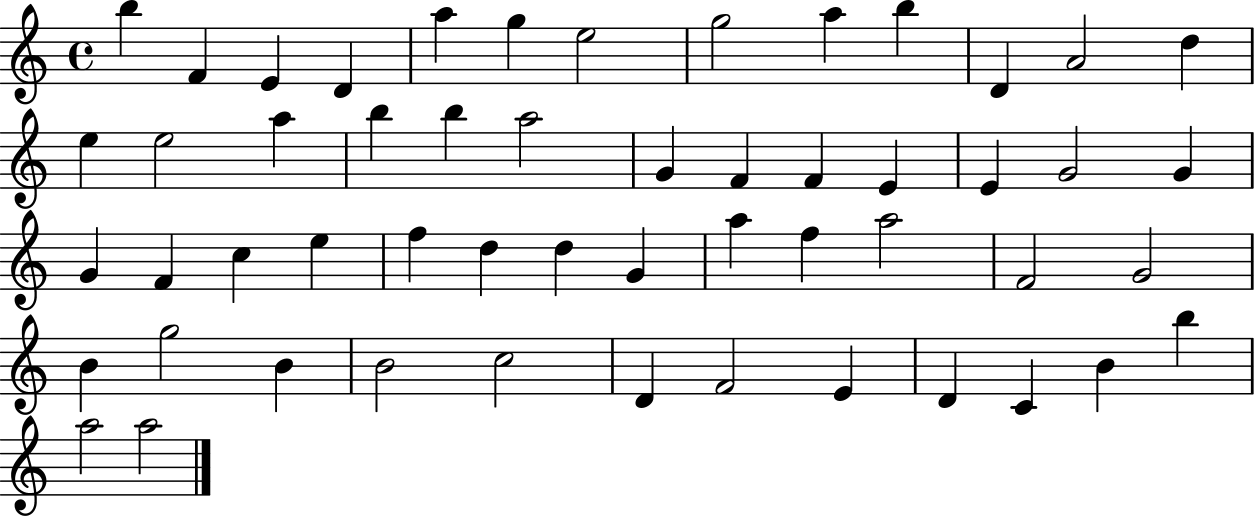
{
  \clef treble
  \time 4/4
  \defaultTimeSignature
  \key c \major
  b''4 f'4 e'4 d'4 | a''4 g''4 e''2 | g''2 a''4 b''4 | d'4 a'2 d''4 | \break e''4 e''2 a''4 | b''4 b''4 a''2 | g'4 f'4 f'4 e'4 | e'4 g'2 g'4 | \break g'4 f'4 c''4 e''4 | f''4 d''4 d''4 g'4 | a''4 f''4 a''2 | f'2 g'2 | \break b'4 g''2 b'4 | b'2 c''2 | d'4 f'2 e'4 | d'4 c'4 b'4 b''4 | \break a''2 a''2 | \bar "|."
}